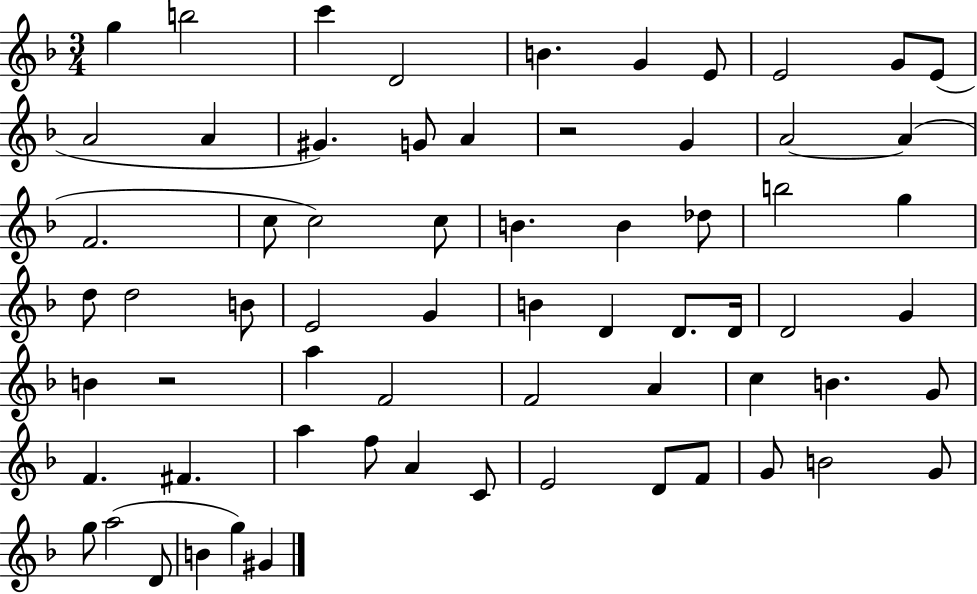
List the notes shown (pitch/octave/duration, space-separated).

G5/q B5/h C6/q D4/h B4/q. G4/q E4/e E4/h G4/e E4/e A4/h A4/q G#4/q. G4/e A4/q R/h G4/q A4/h A4/q F4/h. C5/e C5/h C5/e B4/q. B4/q Db5/e B5/h G5/q D5/e D5/h B4/e E4/h G4/q B4/q D4/q D4/e. D4/s D4/h G4/q B4/q R/h A5/q F4/h F4/h A4/q C5/q B4/q. G4/e F4/q. F#4/q. A5/q F5/e A4/q C4/e E4/h D4/e F4/e G4/e B4/h G4/e G5/e A5/h D4/e B4/q G5/q G#4/q